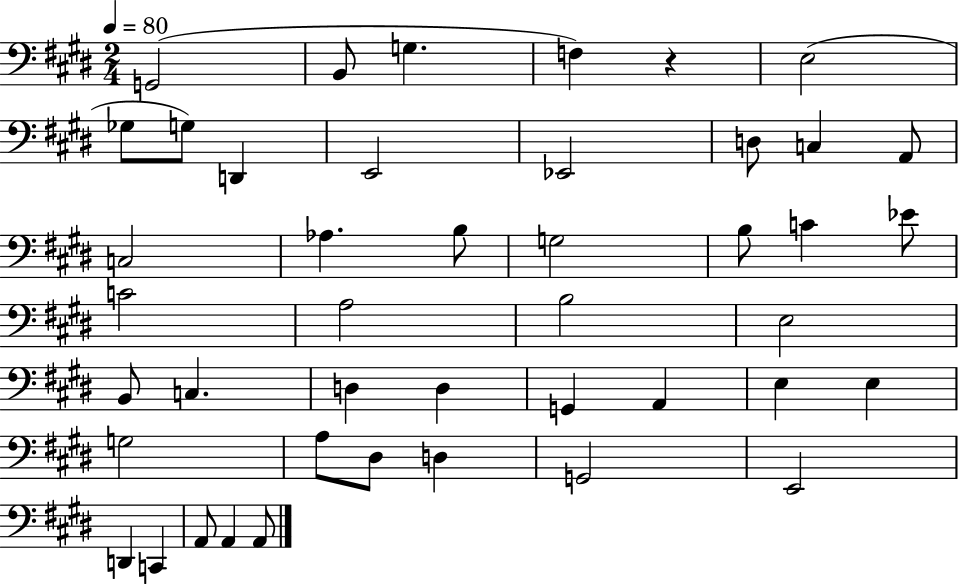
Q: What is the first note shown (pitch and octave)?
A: G2